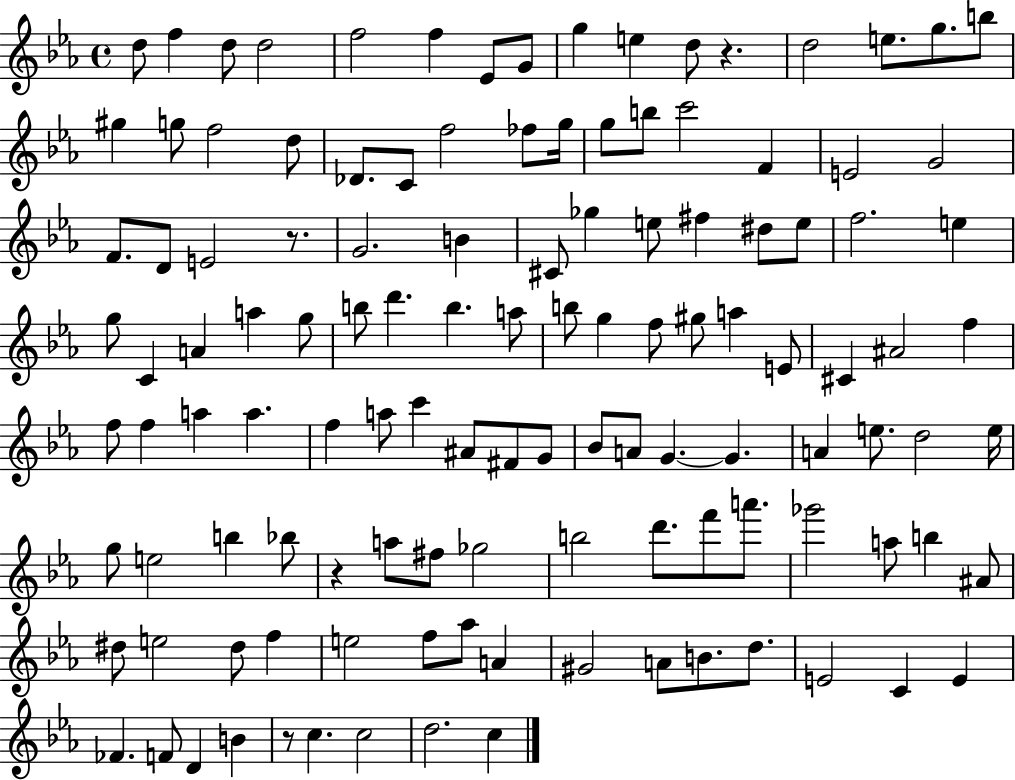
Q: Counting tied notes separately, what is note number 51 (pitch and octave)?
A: B5